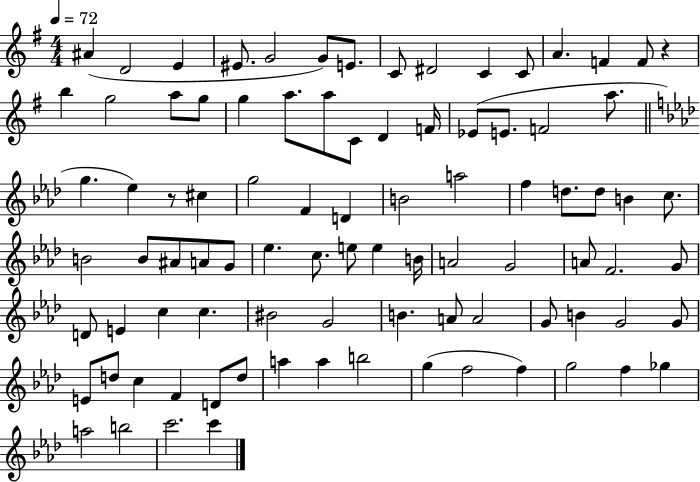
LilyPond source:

{
  \clef treble
  \numericTimeSignature
  \time 4/4
  \key g \major
  \tempo 4 = 72
  ais'4( d'2 e'4 | eis'8. g'2 g'8) e'8. | c'8 dis'2 c'4 c'8 | a'4. f'4 f'8 r4 | \break b''4 g''2 a''8 g''8 | g''4 a''8. a''8 c'8 d'4 f'16 | ees'8( e'8. f'2 a''8. | \bar "||" \break \key aes \major g''4. ees''4) r8 cis''4 | g''2 f'4 d'4 | b'2 a''2 | f''4 d''8. d''8 b'4 c''8. | \break b'2 b'8 ais'8 a'8 g'8 | ees''4. c''8. e''8 e''4 b'16 | a'2 g'2 | a'8 f'2. g'8 | \break d'8 e'4 c''4 c''4. | bis'2 g'2 | b'4. a'8 a'2 | g'8 b'4 g'2 g'8 | \break e'8 d''8 c''4 f'4 d'8 d''8 | a''4 a''4 b''2 | g''4( f''2 f''4) | g''2 f''4 ges''4 | \break a''2 b''2 | c'''2. c'''4 | \bar "|."
}